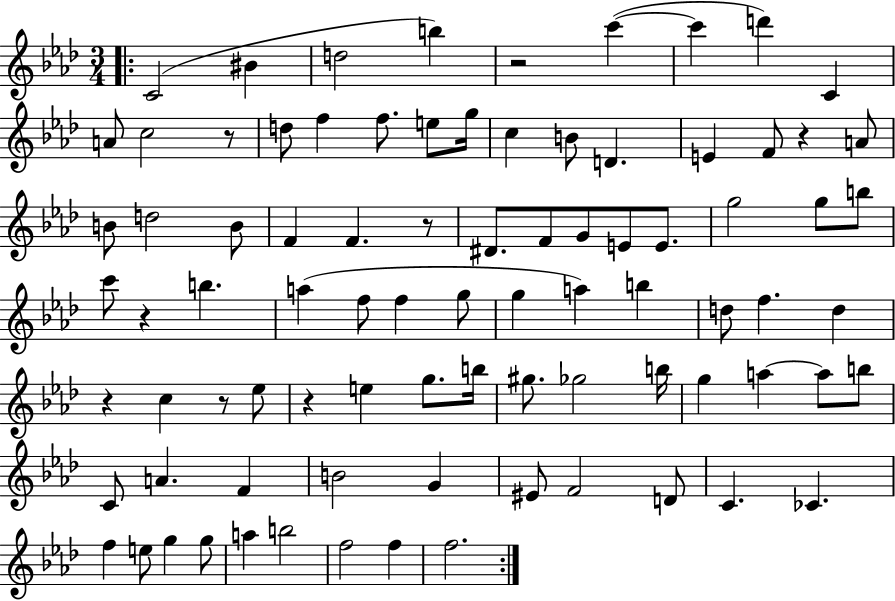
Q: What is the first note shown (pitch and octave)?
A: C4